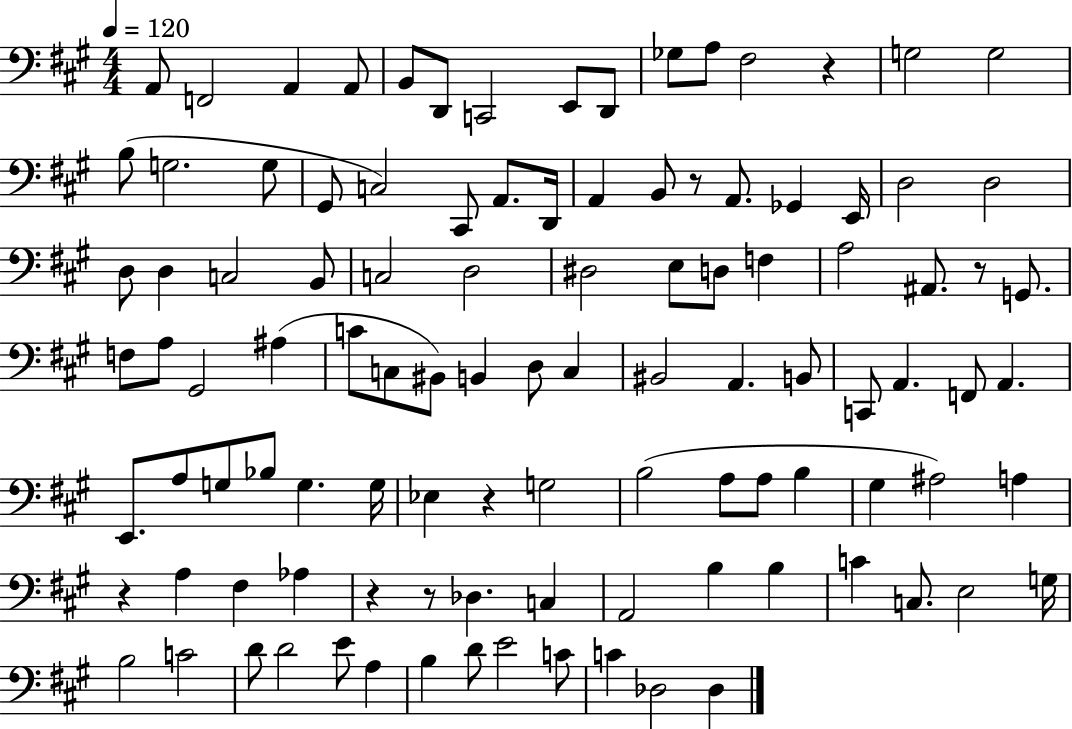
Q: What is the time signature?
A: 4/4